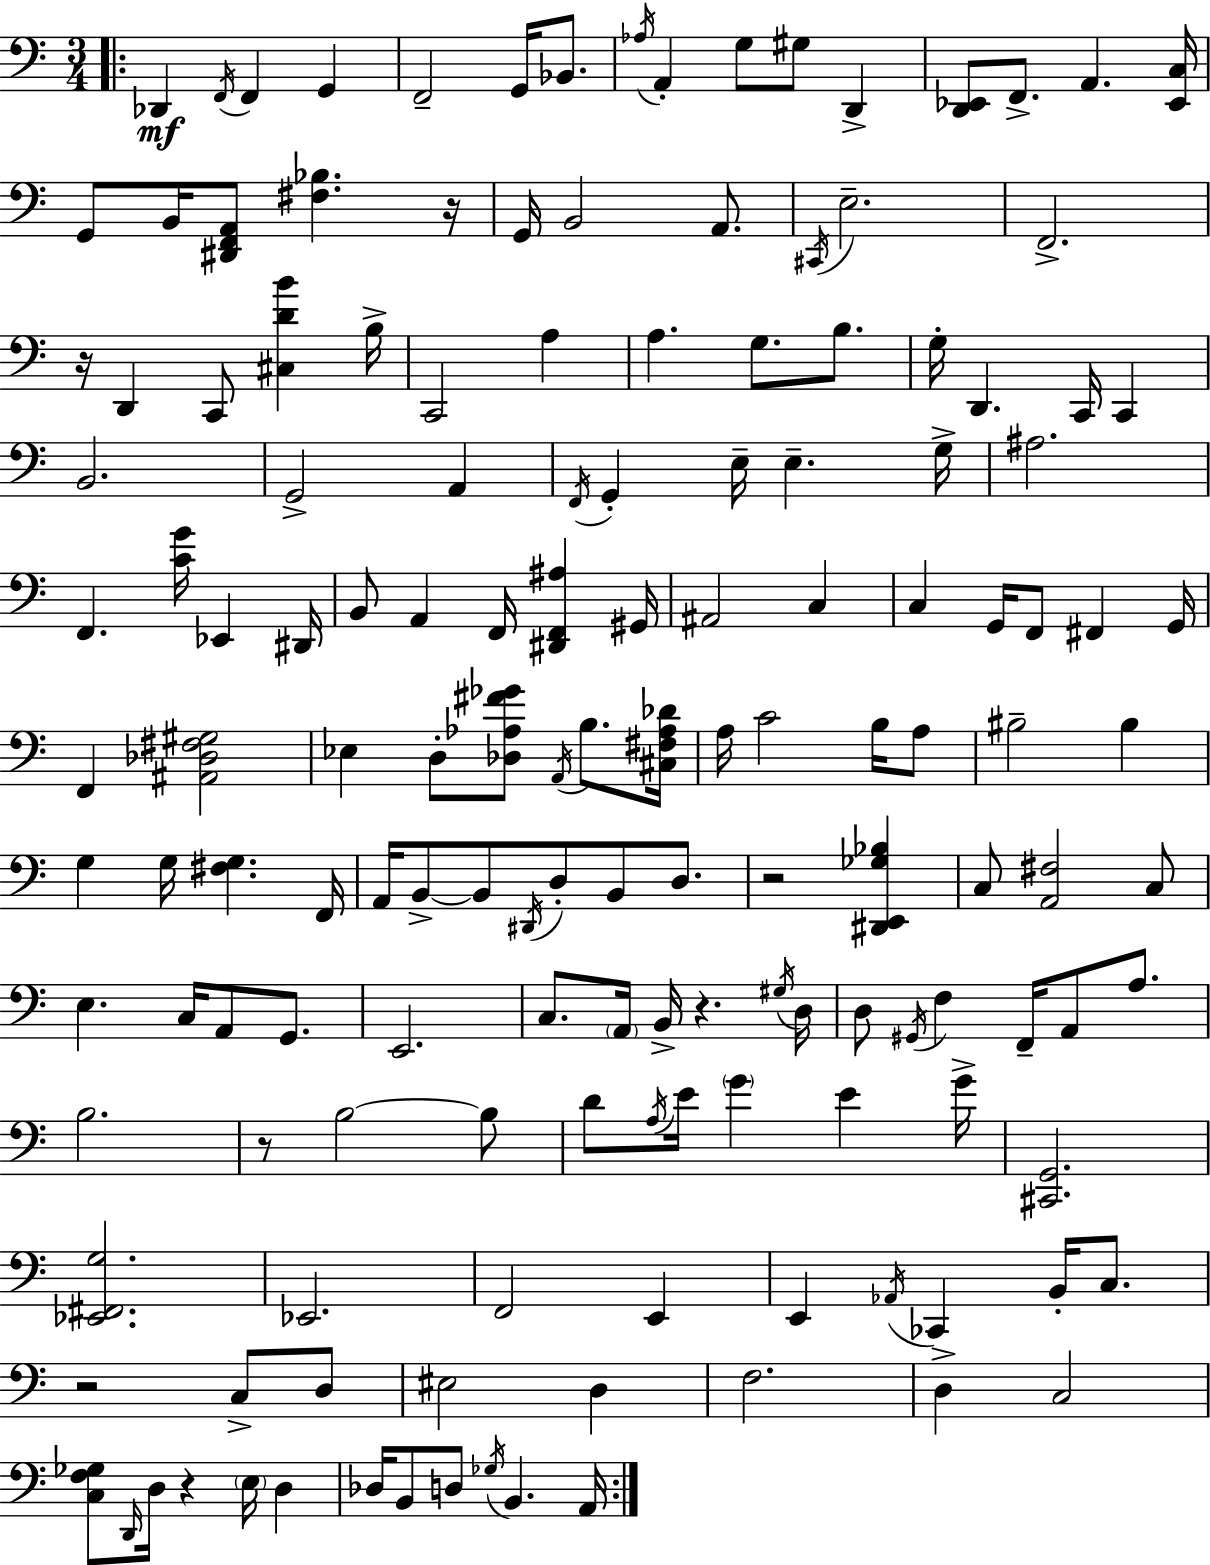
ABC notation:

X:1
T:
M:3/4
L:1/8
K:C clef=bass
|: !mf!_D,,2 {/F,,/2} F,,2 G,,2 | !tenuto!F,,4 G,,/2 _B,,3/2 | {/_A,/2} .=A,,2 G, ^G, !accent!D,,2 | [D,,_E,,] !accent!F,,3/2 A,,3 [_E,,C,]/2 |
G,, B,,/2 [^D,,F,,A,,] [^F,_B,]3 z/2 | G,,/2 B,,4 A,,3/2 | {/^C,,/2} !tenuto!E,6 | !accent!F,,6 |
z/2 D,,2 C,, [^C,DB]2 !accent!B,/2 | C,,4 A,2 | A,3 G,3/2 B,3/2 | .G,/2 D,,3 C,,/2 C,,2 |
B,,6 | !accent!G,,4 A,,2 | {/F,,/2} .G,,2 !tenuto!E,/2 !tenuto!E,3 !accent!G,/2 | ^A,6 |
F,,3 [CG]/2 _E,,2 ^D,,/2 | B,, A,,2 F,,/2 [^D,,F,,^A,]2 ^G,,/2 | ^A,,4 C,2 | C,2 G,,/2 F,, ^F,,2 G,,/2 |
F,,2 [^A,,_D,^F,^G,]4 | _E,2 .D, [_D,_A,^F_G] {/=A,,/2} B,3/2 [^C,^F,_A,_D]/2 | A,/2 C4 B,/2 A, | !tenuto!^B,4 ^B,2 |
G,2 G,/2 [^F,G,]3 =F,,/2 | A,,/2 !accent!B,,- B,, {/^D,,/2} .=D, B,, =D,3/2 | z4 [^D,,E,,_G,_B,]2 | C, [A,,^F,]4 C, |
E,3 C,/2 A,, G,,3/2 | E,,6 | C,3/2 A,,/2 !accent!B,,/2 z3 {/^G,/2} D,/2 | D, {/^G,,/2} F,2 !tenuto!F,,/2 A,, A,3/2 |
B,6 | z B,4- B, | D {/A,/2} E/2 G2 E2 !accent!G/2 | [^C,,G,,]6 |
[_E,,^F,,G,]6 | _E,,6 | F,,4 E,,2 | E,,2 {/_A,,/2} _C,,2 .B,,/2 =C,3/2 |
z4 !accent!C, D, | ^E,4 D,2 | F,6 | !accent!D,2 C,4 |
[C,F,_G,] {D,,/2} D,/2 z2 E,/2 D,2 | _D,/2 B,, =D, {/_G,/2} B,,3 A,,/2 :|